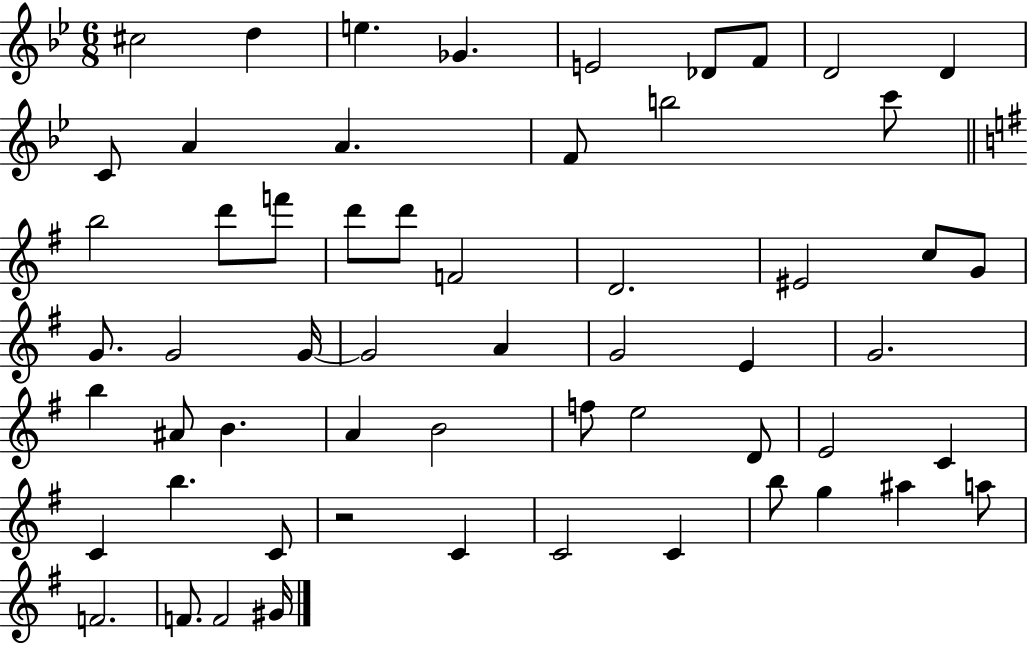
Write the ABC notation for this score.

X:1
T:
M:6/8
L:1/8
K:Bb
^c4 d2 | =e3 _G3 | =E4 _D F | D4 D2 |
C A2 A3 | F =b4 c' ||
K:G
b4 d' =f' | d' d' =F4 | D6 | ^E4 c G |
G3/2 G4 G/2- | G4 A2 | G4 E2 | G6 |
b2 ^A B3 | A2 B4 | =f e4 D | E4 C2 |
C2 b3 C | z4 C2 | C4 C2 | b g2 ^a2 =a |
=F6 | =F3/2 =F4 ^G/2 |]